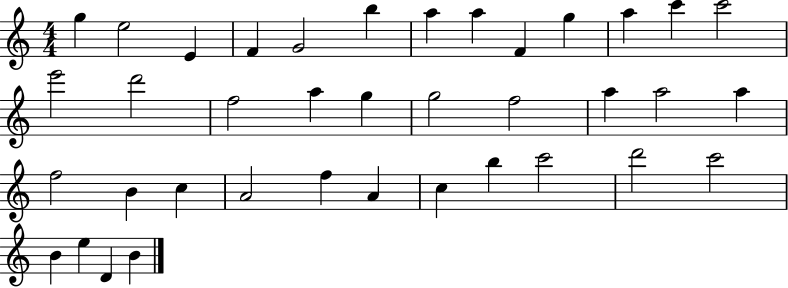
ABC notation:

X:1
T:
M:4/4
L:1/8
K:C
g2 e4 E2 | F2 G4 b2 | a2 a2 F2 g2 | a2 c'2 c'4 |
e'4 d'4 | f4 a2 g2 | g4 f4 | a2 a4 a2 |
f4 B2 c2 | A4 f2 A2 | c2 b2 c'4 | d'4 c'4 |
B2 e2 D2 B2 |]